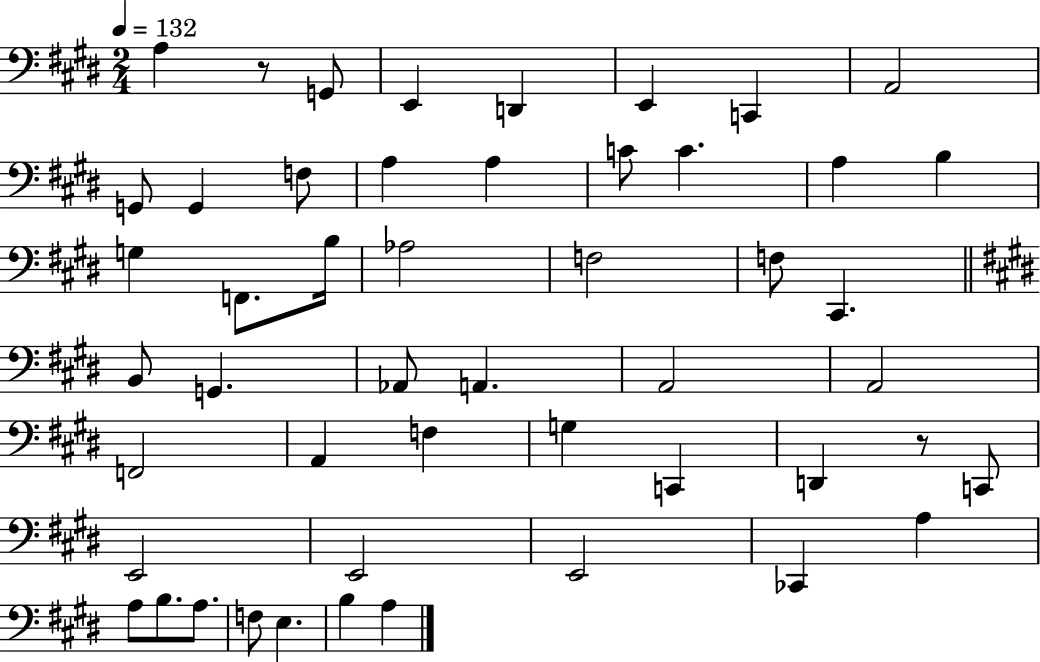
A3/q R/e G2/e E2/q D2/q E2/q C2/q A2/h G2/e G2/q F3/e A3/q A3/q C4/e C4/q. A3/q B3/q G3/q F2/e. B3/s Ab3/h F3/h F3/e C#2/q. B2/e G2/q. Ab2/e A2/q. A2/h A2/h F2/h A2/q F3/q G3/q C2/q D2/q R/e C2/e E2/h E2/h E2/h Cb2/q A3/q A3/e B3/e. A3/e. F3/e E3/q. B3/q A3/q